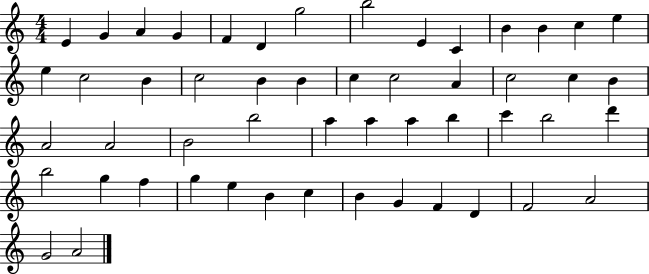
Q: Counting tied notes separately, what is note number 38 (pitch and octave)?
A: B5